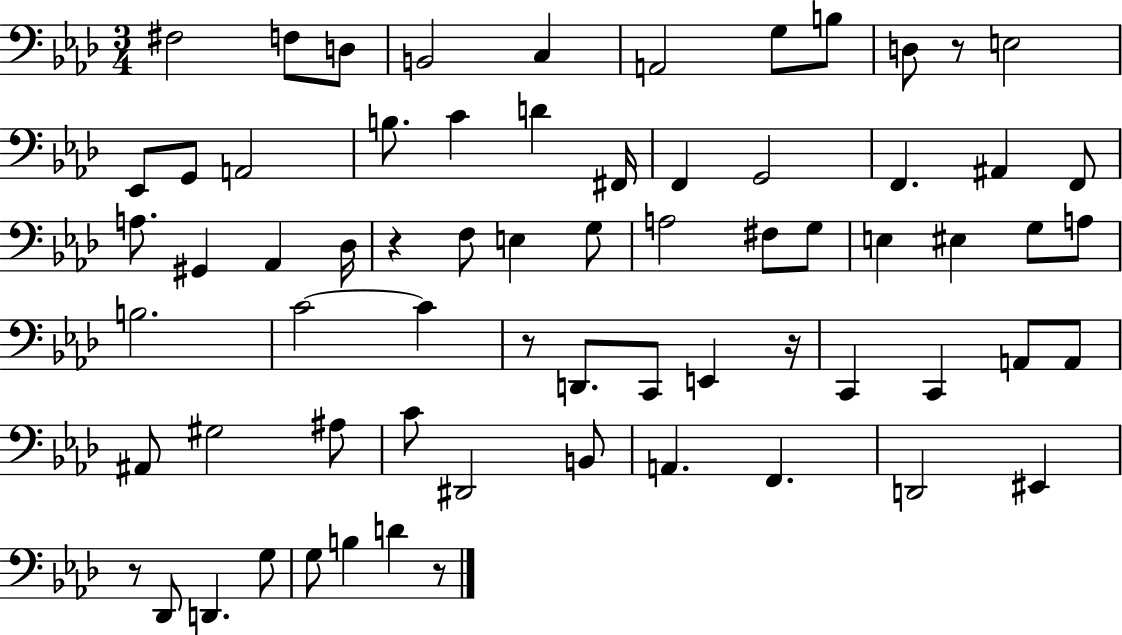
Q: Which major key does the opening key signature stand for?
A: Ab major